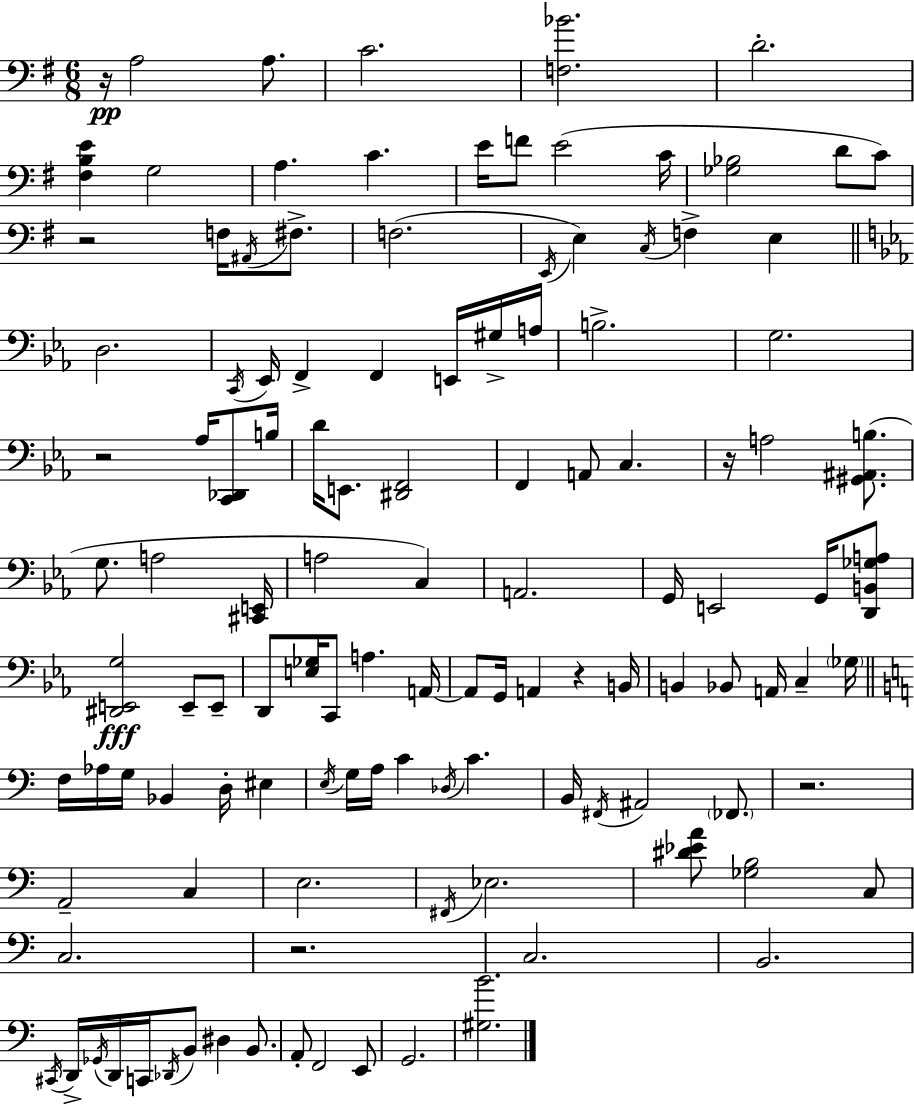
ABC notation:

X:1
T:
M:6/8
L:1/8
K:Em clef=bass
!pp!z/2 A,4 A,3/2 | C6 | [=F,_B]6 | .D6 |
[F,B,E]2 G,4 | A,3 C3 | E/2 =F (E4 C/2 | [_G,_B,]4 D C) |
z4 =F,/2 {/^A,,/2} !accent!^F,3/2 | (=F,6 | {/E,,/2} E,2) {/C,/2} !accent!=F,2 E,2 ||
K:Eb clef=bass
D,6 | {/C,,/2} E,,/2 !accent!F,,2 F,,2 =E,,/2 !accent!^G,/2 =A,/2 | !accent!=B,6 | G,6 |
z4 A,/2 [C,,_D,,] =B,/2 | D/2 =E,,3/2 [^D,,F,,]4 | F,,2 =A,, C,3 | z/2 =A,4 ([^G,,^A,,=B,]3/2 |
G,3/2 =A,4 [^C,,=E,,]/2 | =A,4 C,2) | =A,,6 | G,,/2 =E,,4 G,,/2 [D,,=B,,_G,=A,] |
!fff![^D,,=E,,G,]4 !tenuto!=E,, !tenuto!=E,, | D,, [=E,_G,]/2 C,, =A,3 =A,,/2- | =A,, G,,/2 =A,,2 z2 =B,,/2 | =B,,2 _B,, =A,,/2 !tenuto!C,2 _G,/2 ||
K:C clef=bass
F,/2 _A,/2 G,/2 _B,,2 .D,/2 ^E,2 | {/E,/2} G,/2 A,/2 C2 {/_D,/2} C3 | B,,/2 {/^F,,/2} ^A,,4 _F,,3/2 | z6 |
!tenuto!A,,4 C,2 | E,6 | {/^F,,/2} _E,6 | [^D_EA] [_G,B,]4 C, |
C,6 | z6 | C,6 | B,,6 |
{/^C,,/2} !accent!D,,/2 {/_G,,/2} D,,/2 =C,,/2 {/_D,,/2} B,, ^D,2 B,,3/2 | .A,, F,,4 E,, | G,,6 | [^G,B]6 |]